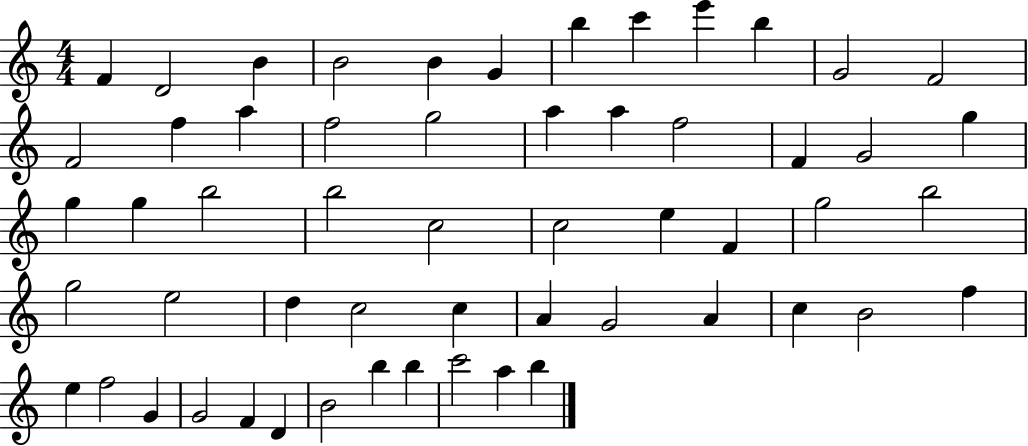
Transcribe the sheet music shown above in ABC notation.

X:1
T:
M:4/4
L:1/8
K:C
F2 D4 B2 | B4 B2 G2 | b2 c'2 e'2 b2 | G4 F4 |
F4 f2 a2 | f4 g4 | a2 a2 f4 | F2 G4 g2 |
g2 g2 b4 | b4 c4 | c4 e2 F2 | g4 b4 |
g4 e4 | d2 c4 c2 | A2 G4 A2 | c2 B4 f2 |
e2 f4 G2 | G4 F2 D2 | B4 b2 b2 | c'4 a2 b2 |]